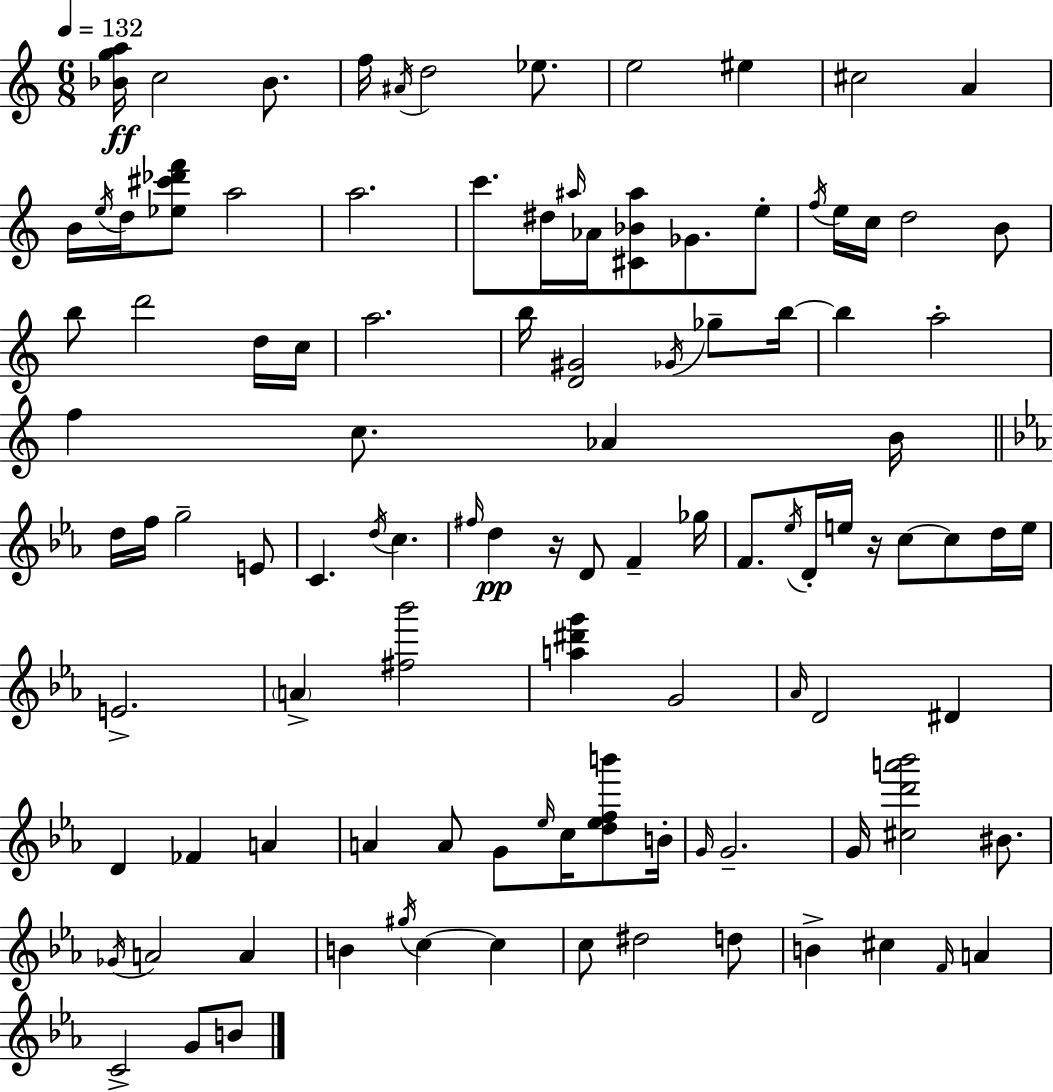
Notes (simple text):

[Bb4,G5,A5]/s C5/h Bb4/e. F5/s {A#4/s} D5/h Eb5/e. E5/h E#5/q C#5/h A4/q B4/s {E5/s} D5/s [Eb5,C#6,Db6,F6]/e A5/h A5/h. C6/e. D#5/s {A#5/s} Ab4/s [C#4,Bb4,A#5]/e Gb4/e. E5/e {F5/s} E5/s C5/s D5/h B4/e B5/e D6/h D5/s C5/s A5/h. B5/s [D4,G#4]/h {Gb4/s} Gb5/e B5/s B5/q A5/h F5/q C5/e. Ab4/q B4/s D5/s F5/s G5/h E4/e C4/q. {D5/s} C5/q. {F#5/s} D5/q R/s D4/e F4/q Gb5/s F4/e. {Eb5/s} D4/s E5/s R/s C5/e C5/e D5/s E5/s E4/h. A4/q [F#5,Bb6]/h [A5,D#6,G6]/q G4/h {Ab4/s} D4/h D#4/q D4/q Fb4/q A4/q A4/q A4/e G4/e {Eb5/s} C5/s [D5,Eb5,F5,B6]/e B4/s {G4/s} G4/h. G4/s [C#5,D6,A6,Bb6]/h B#4/e. {Gb4/s} A4/h A4/q B4/q {G#5/s} C5/q C5/q C5/e D#5/h D5/e B4/q C#5/q {F4/s} A4/q C4/h G4/e B4/e